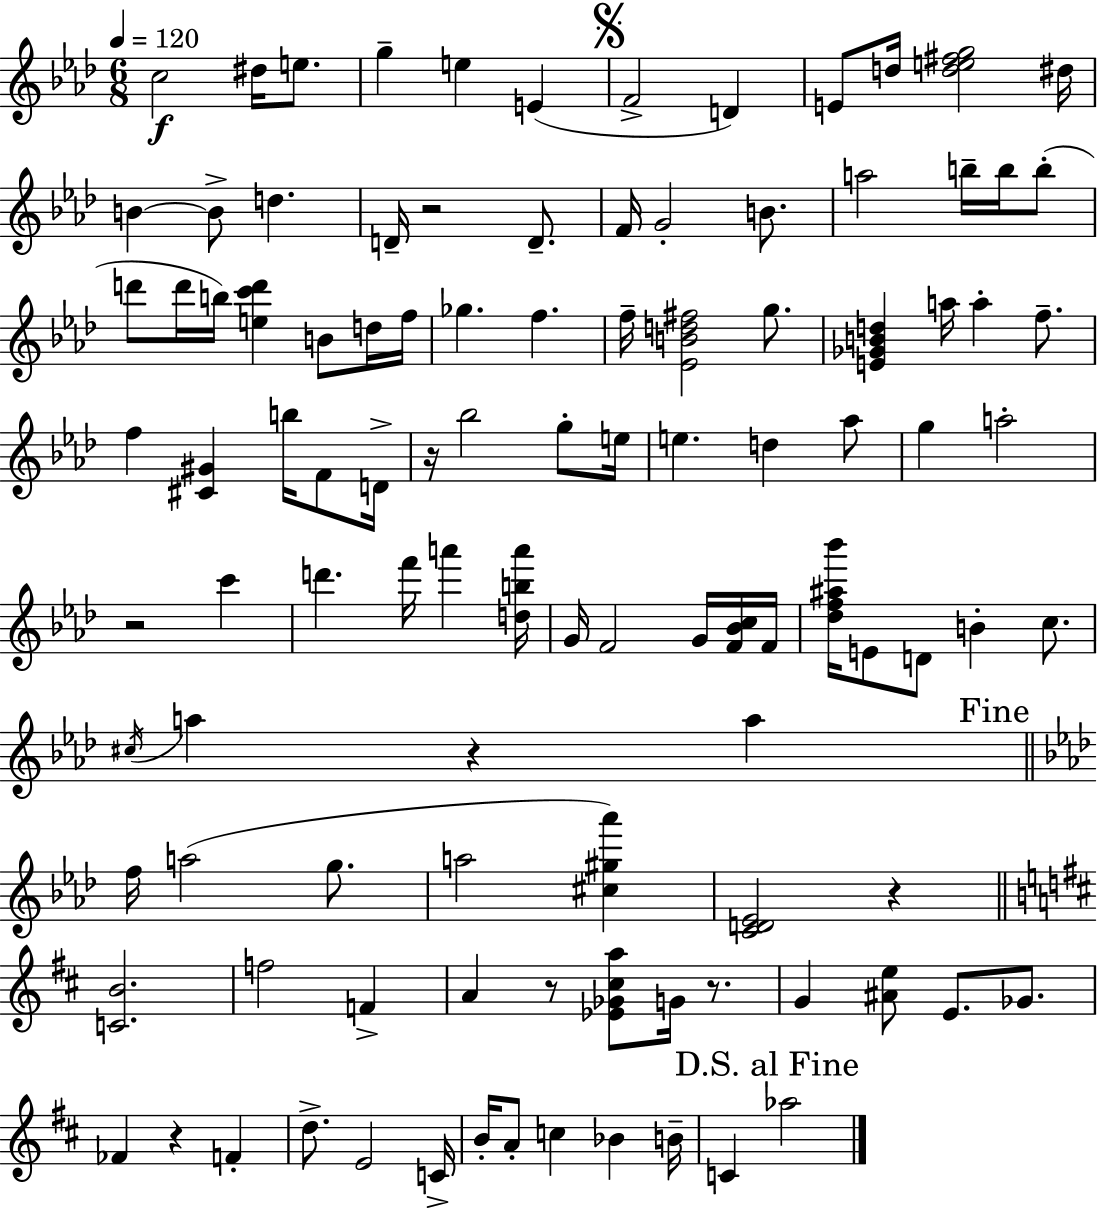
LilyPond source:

{
  \clef treble
  \numericTimeSignature
  \time 6/8
  \key f \minor
  \tempo 4 = 120
  c''2\f dis''16 e''8. | g''4-- e''4 e'4( | \mark \markup { \musicglyph "scripts.segno" } f'2-> d'4) | e'8 d''16 <d'' e'' fis'' g''>2 dis''16 | \break b'4~ b'8-> d''4. | d'16-- r2 d'8.-- | f'16 g'2-. b'8. | a''2 b''16-- b''16 b''8-.( | \break d'''8 d'''16 b''16) <e'' c''' d'''>4 b'8 d''16 f''16 | ges''4. f''4. | f''16-- <ees' b' d'' fis''>2 g''8. | <e' ges' b' d''>4 a''16 a''4-. f''8.-- | \break f''4 <cis' gis'>4 b''16 f'8 d'16-> | r16 bes''2 g''8-. e''16 | e''4. d''4 aes''8 | g''4 a''2-. | \break r2 c'''4 | d'''4. f'''16 a'''4 <d'' b'' a'''>16 | g'16 f'2 g'16 <f' bes' c''>16 f'16 | <des'' f'' ais'' bes'''>16 e'8 d'8 b'4-. c''8. | \break \acciaccatura { cis''16 } a''4 r4 a''4 | \once \override Score.RehearsalMark.break-visibility = #begin-of-line-invisible \once \override Score.RehearsalMark.self-alignment-X = #RIGHT \mark "Fine" \bar "||" \break \key f \minor f''16 a''2( g''8. | a''2 <cis'' gis'' aes'''>4) | <c' d' ees'>2 r4 | \bar "||" \break \key d \major <c' b'>2. | f''2 f'4-> | a'4 r8 <ees' ges' cis'' a''>8 g'16 r8. | g'4 <ais' e''>8 e'8. ges'8. | \break fes'4 r4 f'4-. | d''8.-> e'2 c'16-> | b'16-. a'8-. c''4 bes'4 b'16-- | c'4 aes''2 | \break \once \override Score.RehearsalMark.break-visibility = #begin-of-line-invisible \once \override Score.RehearsalMark.self-alignment-X = #RIGHT \mark "D.S. al Fine" \bar "|."
}